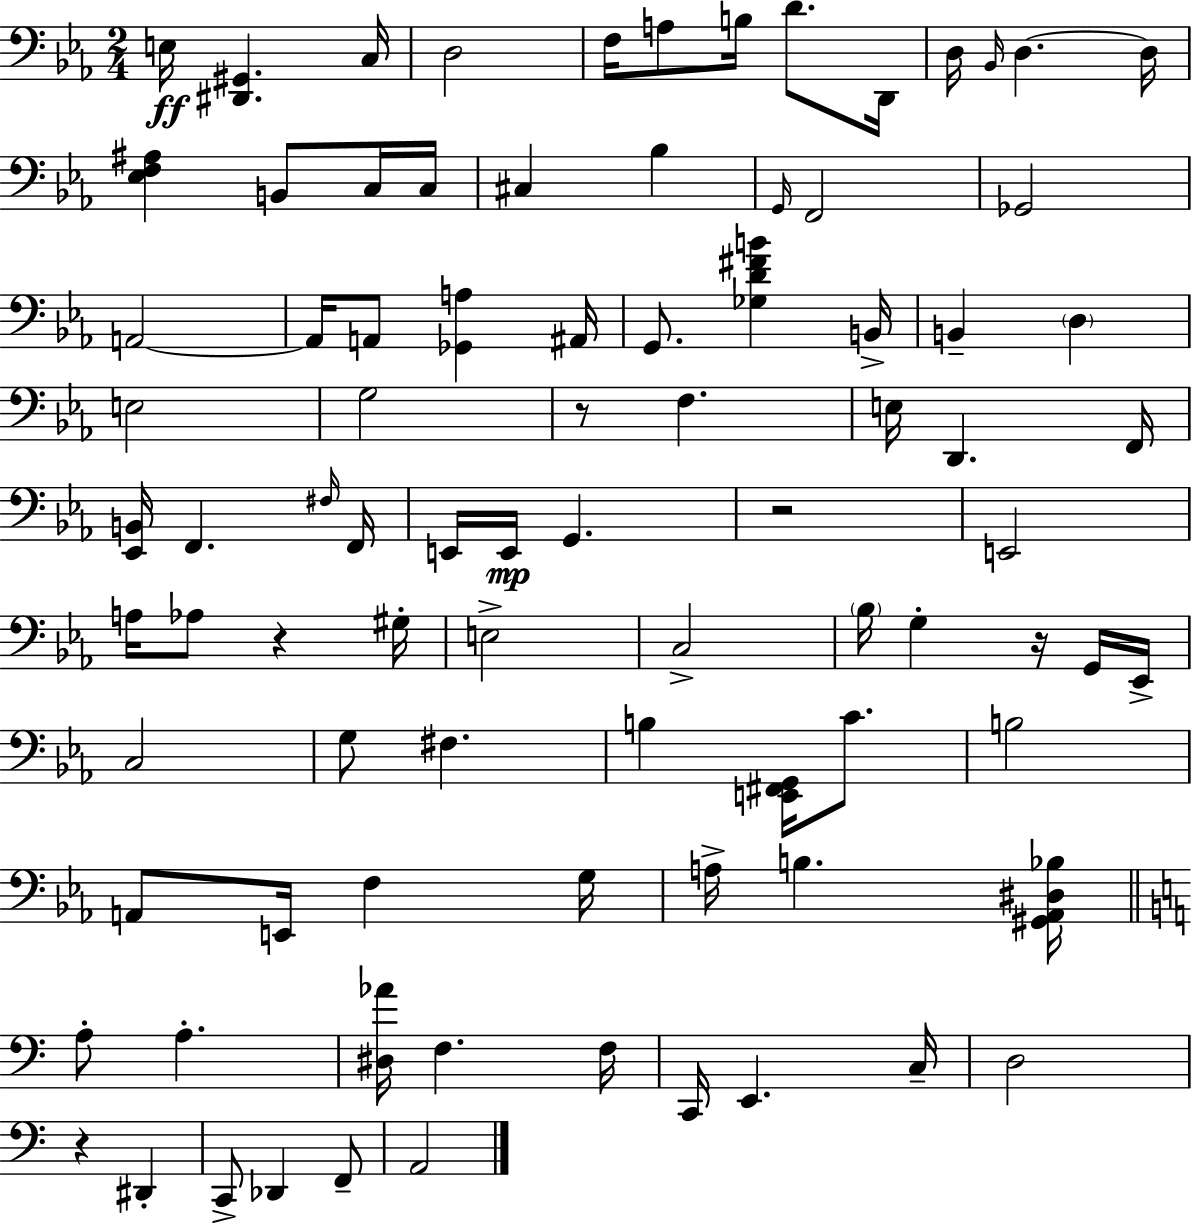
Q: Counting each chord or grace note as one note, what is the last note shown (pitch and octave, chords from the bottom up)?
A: A2